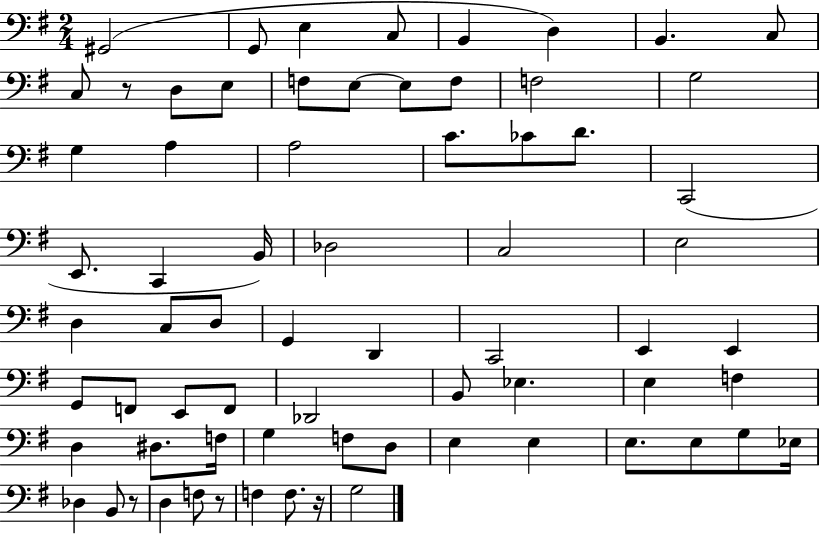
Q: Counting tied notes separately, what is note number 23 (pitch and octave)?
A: D4